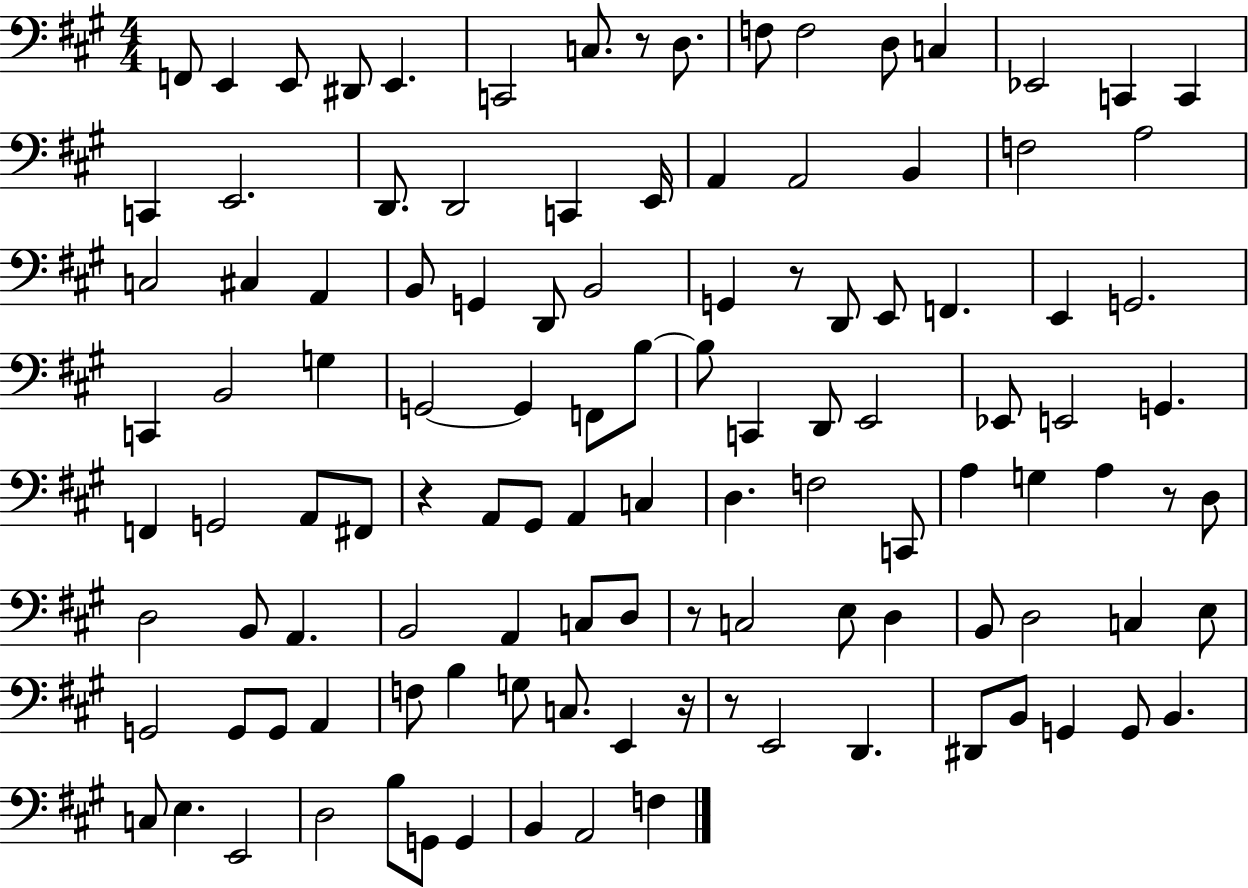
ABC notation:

X:1
T:
M:4/4
L:1/8
K:A clef=bass
=F,, E,,2 E,, ^D,, E,,3 | =C,,4 =C,3/2 z D,3/2 | =F, =F,4 D, =C,2 | _E,,4 =C,,2 =C,,2 |
=C,,2 E,,6 | D,,3/2 D,,4 =C,,2 E,,/2 | A,,2 A,,4 B,,2 | =F,4 A,4 |
=C,4 ^C,2 A,,2 | B,, =G,,2 D,, B,,4 | =G,,2 z D,, E,, =F,,3 | E,,2 =G,,6 |
=C,,2 B,,4 =G,2 | =G,,4- =G,,2 =F,, B,- | B, =C,,2 D,, E,,4 | _E,, =E,,4 =G,,3 |
=F,,2 =G,,4 A,, ^F,, | z2 A,, G,, A,,2 =C,2 | D,3 =F,4 =C,, | A,2 =G,2 A,2 z D, |
D,4 B,, A,,3 | B,,4 A,,2 =C, D, | z =C,4 E, D,2 | B,, D,4 =C,2 E, |
=G,,4 =G,, =G,, A,,2 | =F, B,2 =G, =C,3/2 E,,2 z/2 | z E,,4 D,,3 | ^D,, B,, =G,,2 =G,, B,,3 |
=C, E,3 E,,4 | D,4 B, =G,, =G,,2 | B,,2 A,,4 =F,2 |]